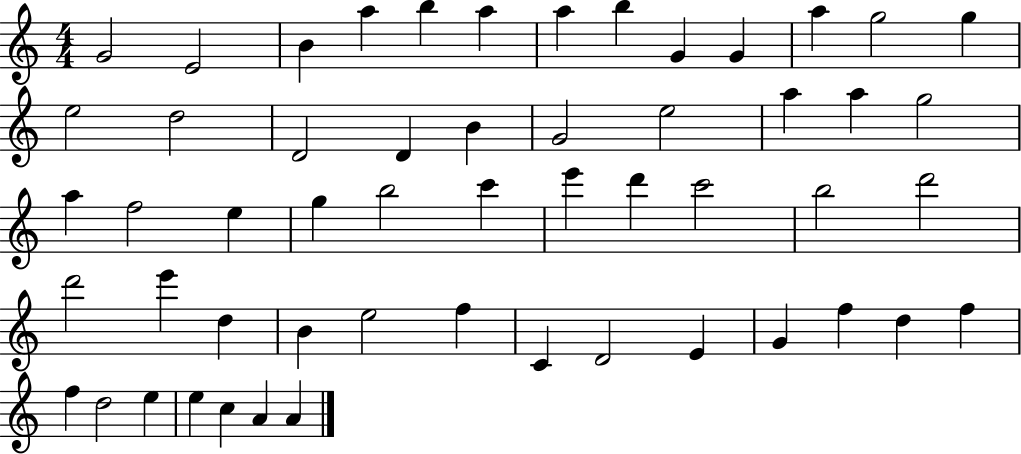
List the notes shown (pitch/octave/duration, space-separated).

G4/h E4/h B4/q A5/q B5/q A5/q A5/q B5/q G4/q G4/q A5/q G5/h G5/q E5/h D5/h D4/h D4/q B4/q G4/h E5/h A5/q A5/q G5/h A5/q F5/h E5/q G5/q B5/h C6/q E6/q D6/q C6/h B5/h D6/h D6/h E6/q D5/q B4/q E5/h F5/q C4/q D4/h E4/q G4/q F5/q D5/q F5/q F5/q D5/h E5/q E5/q C5/q A4/q A4/q